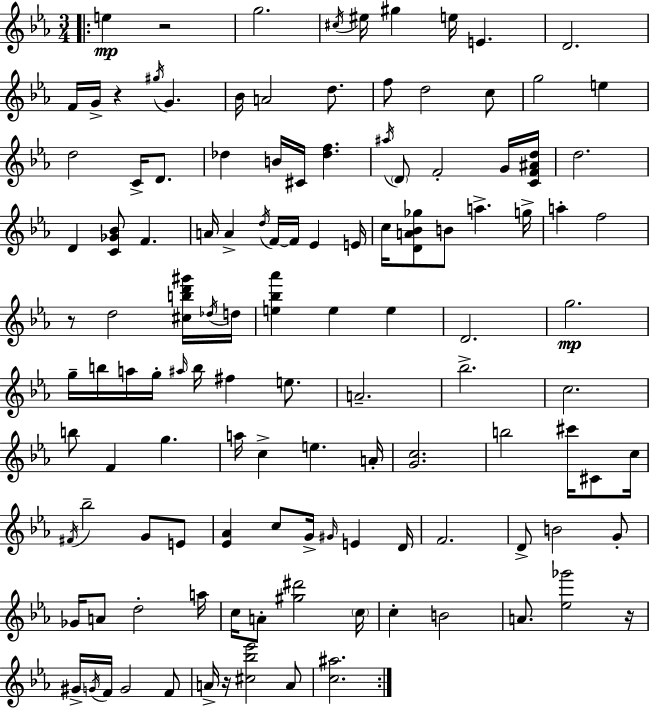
E5/q R/h G5/h. {C#5/s} E#5/s G#5/q E5/s E4/q. D4/h. F4/s G4/s R/q {G#5/s} G4/q. Bb4/s A4/h D5/e. F5/e D5/h C5/e G5/h E5/q D5/h C4/s D4/e. Db5/q B4/s C#4/s [Db5,F5]/q. {A#5/s} D4/e F4/h G4/s [C4,F4,A#4,D5]/s D5/h. D4/q [C4,Gb4,Bb4]/e F4/q. A4/s A4/q {D5/s} F4/s F4/s Eb4/q E4/s C5/s [D4,A4,Bb4,Gb5]/e B4/e A5/q. G5/s A5/q F5/h R/e D5/h [C#5,B5,D6,G#6]/s {Db5/s} D5/s [E5,Bb5,Ab6]/q E5/q E5/q D4/h. G5/h. G5/s B5/s A5/s G5/s {A#5/s} B5/s F#5/q E5/e. A4/h. Bb5/h. C5/h. B5/e F4/q G5/q. A5/s C5/q E5/q. A4/s [G4,C5]/h. B5/h C#6/s C#4/e C5/s {F#4/s} Bb5/h G4/e E4/e [Eb4,Ab4]/q C5/e G4/s {G#4/s} E4/q D4/s F4/h. D4/e B4/h G4/e Gb4/s A4/e D5/h A5/s C5/s A4/e [G#5,D#6]/h C5/s C5/q B4/h A4/e. [Eb5,Gb6]/h R/s G#4/s {G4/s} F4/s G4/h F4/e A4/s R/s [C#5,Bb5,Eb6]/h A4/e [C5,A#5]/h.